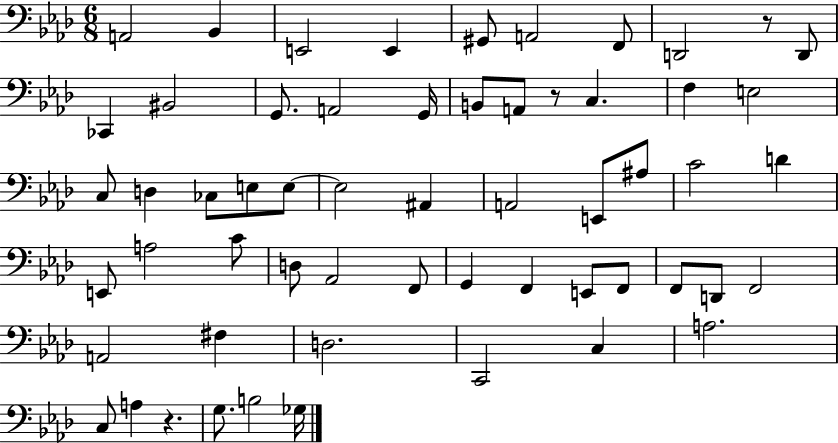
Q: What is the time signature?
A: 6/8